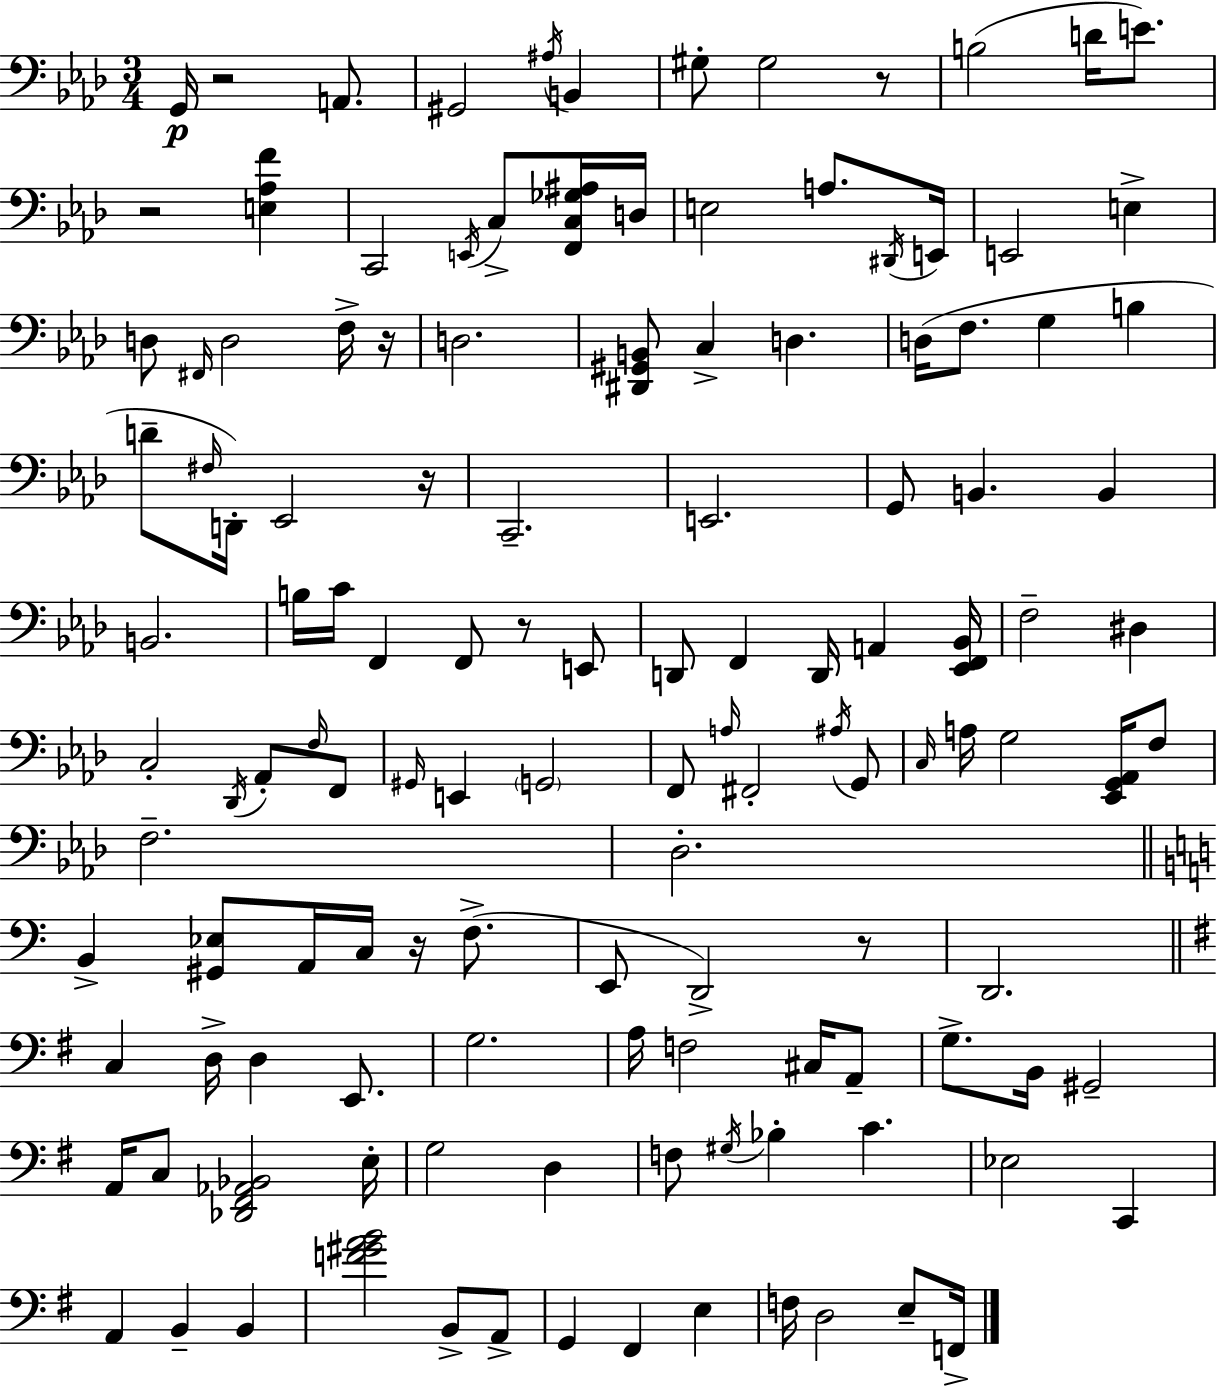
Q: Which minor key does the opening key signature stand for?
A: F minor